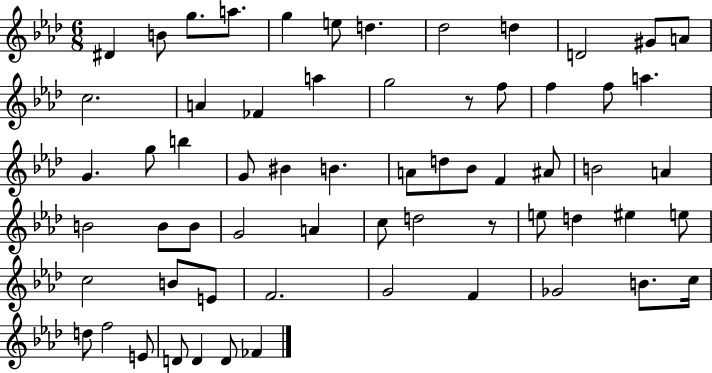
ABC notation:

X:1
T:
M:6/8
L:1/8
K:Ab
^D2 =B g3/2 =a3/2 | g2 =e =d3 | d4 =d2 | =D4 ^G =A |
c6 | =A2 _F2 =a2 | g4 z f | f2 f =a3 |
G3 g =b2 | G ^B2 =B3 | =A =d B F2 ^A | =B4 =A2 |
=B4 =B =B | G4 =A2 | c =d4 z | =e =d2 ^e2 =e |
c4 =B =E | F6 | G4 F2 | _G4 =B3/2 c/2 |
=d f4 =E | =D =D2 =D _F2 |]